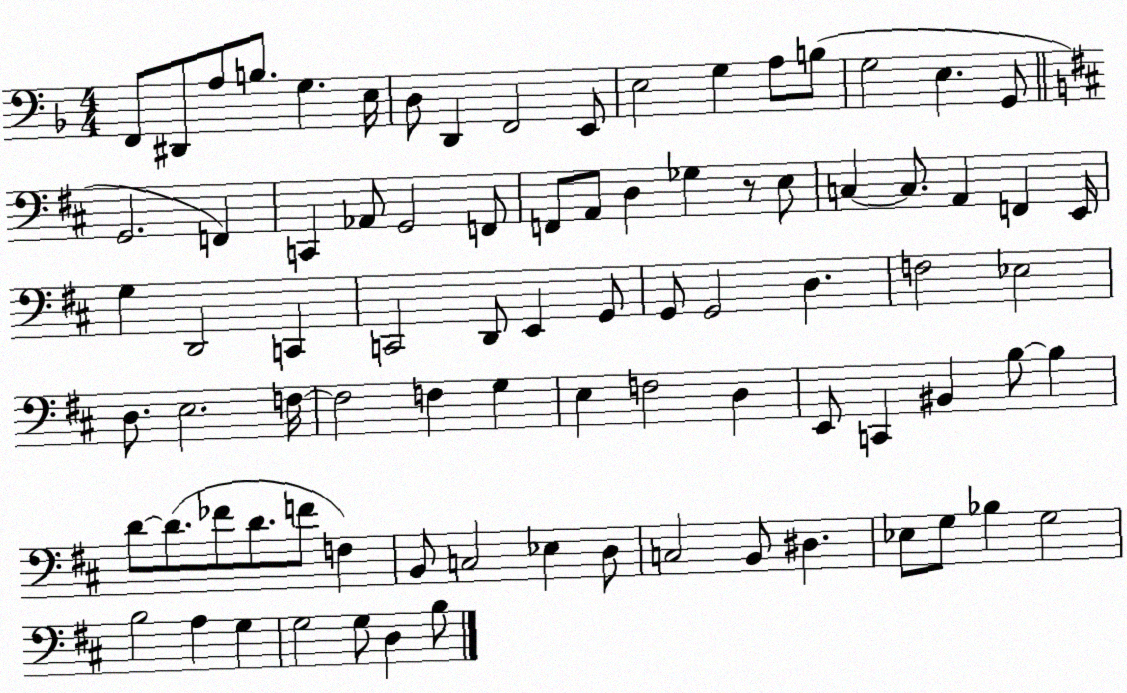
X:1
T:
M:4/4
L:1/8
K:F clef=bass
F,, ^D,, A, =B,3/2 G,3 E,/2 | D, D,,2 F,,4 E,, | E,4 G,2 A, (=B, | G,4 E,3 G,, ||
K:D clef=bass
G,,6 =F,,2) | =C,,2 _A,, G,,4 =F,, | =F,, A,, D,2 _G,2 z E, | =C,2- =C,3/2 A,,2 =F,,2 E,,/2 |
G,2 D,,4 =C,,2 | =C,,4 D,, E,,2 G,, | G,, G,,4 D,3 | =F,4 _E,4 |
D,3/2 E,6 =F,/2- | =F,4 =F,2 G,2 | E,2 =F,4 D,2 | E,, =C,,2 ^B,,2 =B,- =B,2 |
D- (D3/2 _F D3/2 =F =F,2) | B,, =C,4 _E,2 D, | =C,4 B,, ^D,3 | _E, G, _B,2 G,4 |
B,4 A,2 G,2 | G,4 G, D,2 B, |]